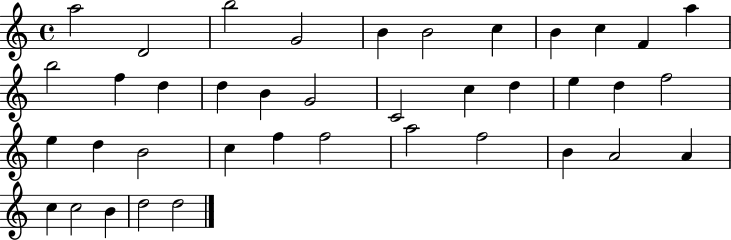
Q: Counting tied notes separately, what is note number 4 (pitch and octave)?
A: G4